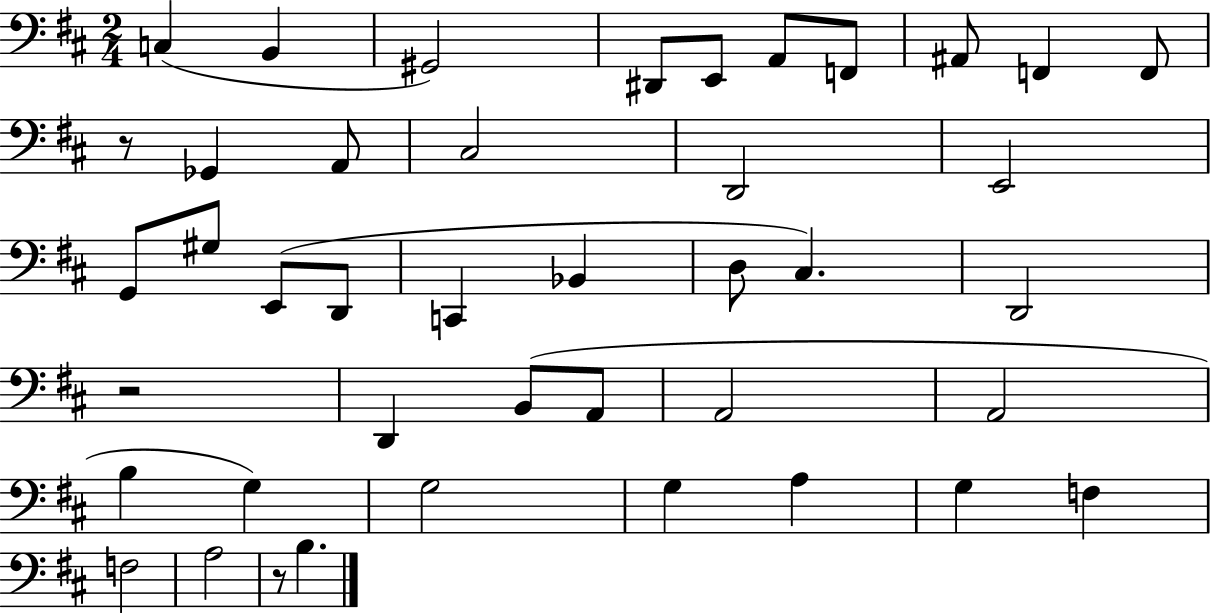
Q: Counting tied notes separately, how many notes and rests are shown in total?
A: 42